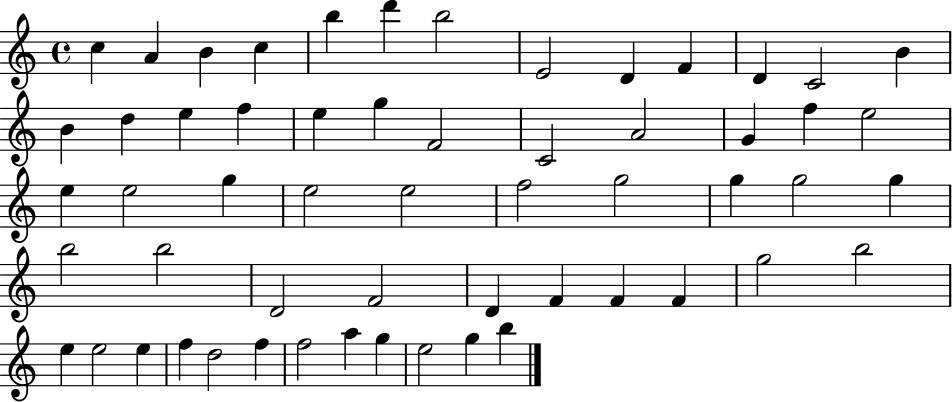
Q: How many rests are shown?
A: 0